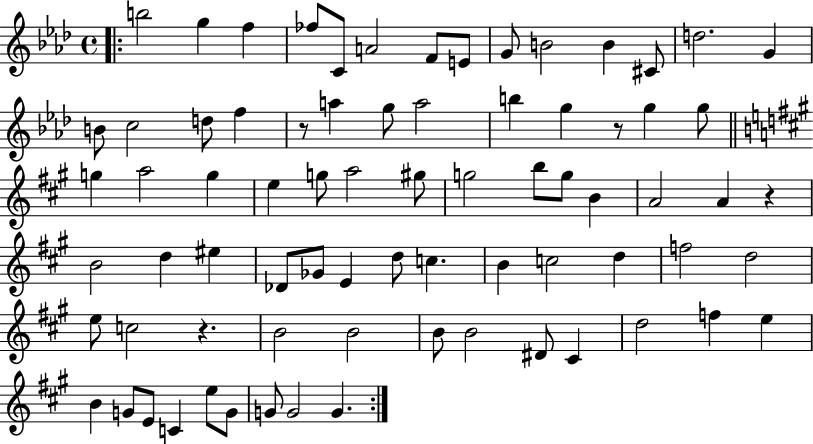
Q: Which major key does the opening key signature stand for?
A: Ab major